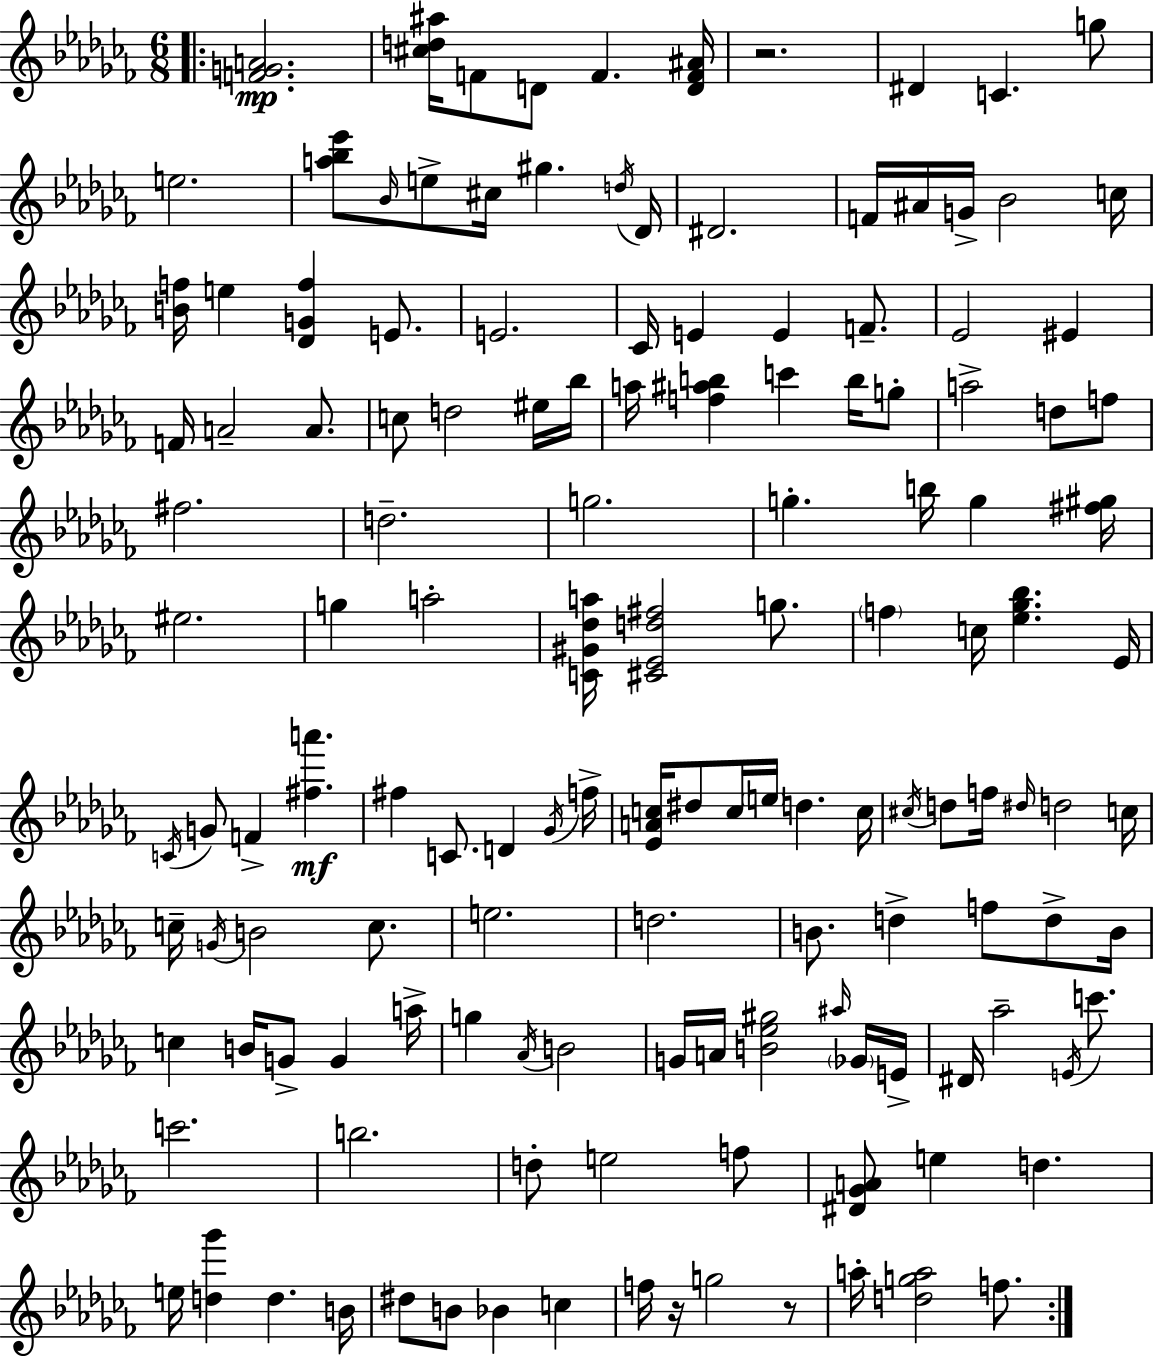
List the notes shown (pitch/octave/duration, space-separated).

[F4,G4,A4]/h. [C#5,D5,A#5]/s F4/e D4/e F4/q. [D4,F4,A#4]/s R/h. D#4/q C4/q. G5/e E5/h. [A5,Bb5,Eb6]/e {Bb4/s} E5/e C#5/s G#5/q. {D5/s} Db4/s D#4/h. F4/s A#4/s G4/s Bb4/h C5/s [B4,F5]/s E5/q [Db4,G4,F5]/q E4/e. E4/h. Cb4/s E4/q E4/q F4/e. Eb4/h E#4/q F4/s A4/h A4/e. C5/e D5/h E#5/s Bb5/s A5/s [F5,A#5,B5]/q C6/q B5/s G5/e A5/h D5/e F5/e F#5/h. D5/h. G5/h. G5/q. B5/s G5/q [F#5,G#5]/s E#5/h. G5/q A5/h [C4,G#4,Db5,A5]/s [C#4,Eb4,D5,F#5]/h G5/e. F5/q C5/s [Eb5,Gb5,Bb5]/q. Eb4/s {C4/s} G4/e F4/q [F#5,A6]/q. F#5/q C4/e. D4/q {Gb4/s} F5/s [Eb4,A4,C5]/s D#5/e C5/s E5/s D5/q. C5/s {C#5/s} D5/e F5/s {D#5/s} D5/h C5/s C5/s {G4/s} B4/h C5/e. E5/h. D5/h. B4/e. D5/q F5/e D5/e B4/s C5/q B4/s G4/e G4/q A5/s G5/q {Ab4/s} B4/h G4/s A4/s [B4,Eb5,G#5]/h {A#5/s} Gb4/s E4/s D#4/s Ab5/h {E4/s} C6/e. C6/h. B5/h. D5/e E5/h F5/e [D#4,Gb4,A4]/e E5/q D5/q. E5/s [D5,Gb6]/q D5/q. B4/s D#5/e B4/e Bb4/q C5/q F5/s R/s G5/h R/e A5/s [D5,G5,A5]/h F5/e.